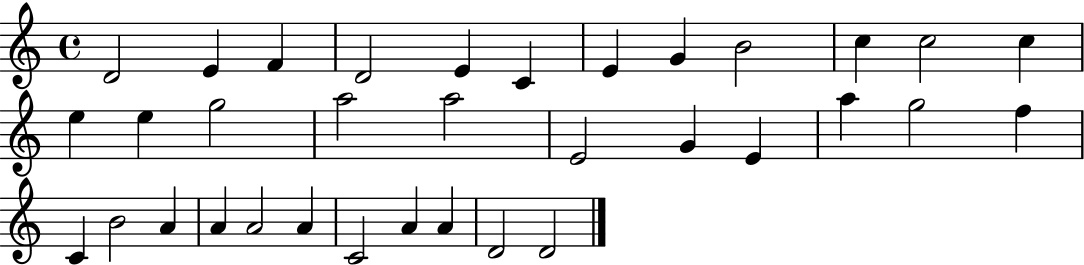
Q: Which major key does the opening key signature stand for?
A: C major